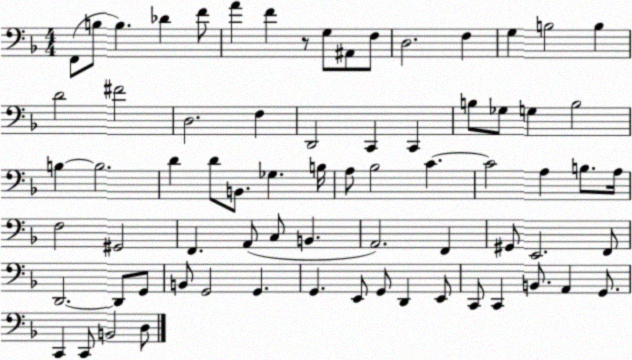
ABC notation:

X:1
T:
M:4/4
L:1/8
K:F clef=bass
(F,, =B, =B,3) _D2 F | A2 F2 z G, ^A,, F, | D,6 F,2 | G,2 =B,4 =B,2 |
D4 ^F4 | D,6 F,2 | D,,4 C,,2 C,,2 | =B, _G, =G,2 =B,4 |
=B,2- =B,6 | D2 D =B,,3/2 _G,3 =B,/2 | A, B,4 C3- | C4 A,2 =B,3/2 A,/2 |
F,4 ^G,,4 | F,,3 (A,, C, =B,,3 | A,,6) F,,2 | ^G,, E,,6 F,, |
D,,6- D,, G,, | =B,, G,,4 G,,3 | G,,3 E,, G,, D,,2 E,, | C,, C,,2 =B,,3/2 A,,2 G,,3/2 |
C,,2 C,, =B,,4 D, |]